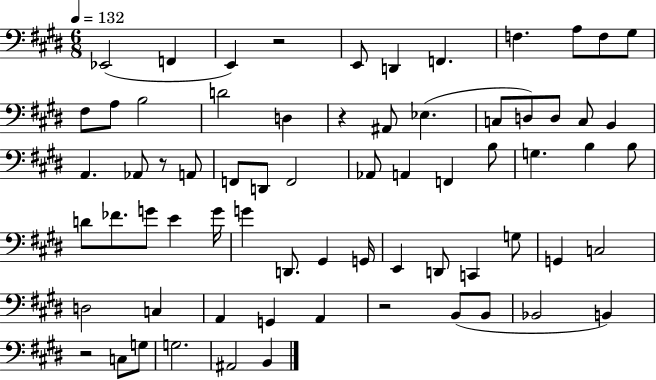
Eb2/h F2/q E2/q R/h E2/e D2/q F2/q. F3/q. A3/e F3/e G#3/e F#3/e A3/e B3/h D4/h D3/q R/q A#2/e Eb3/q. C3/e D3/e D3/e C3/e B2/q A2/q. Ab2/e R/e A2/e F2/e D2/e F2/h Ab2/e A2/q F2/q B3/e G3/q. B3/q B3/e D4/e Fb4/e. G4/e E4/q G4/s G4/q D2/e. G#2/q G2/s E2/q D2/e C2/q G3/e G2/q C3/h D3/h C3/q A2/q G2/q A2/q R/h B2/e B2/e Bb2/h B2/q R/h C3/e G3/e G3/h. A#2/h B2/q